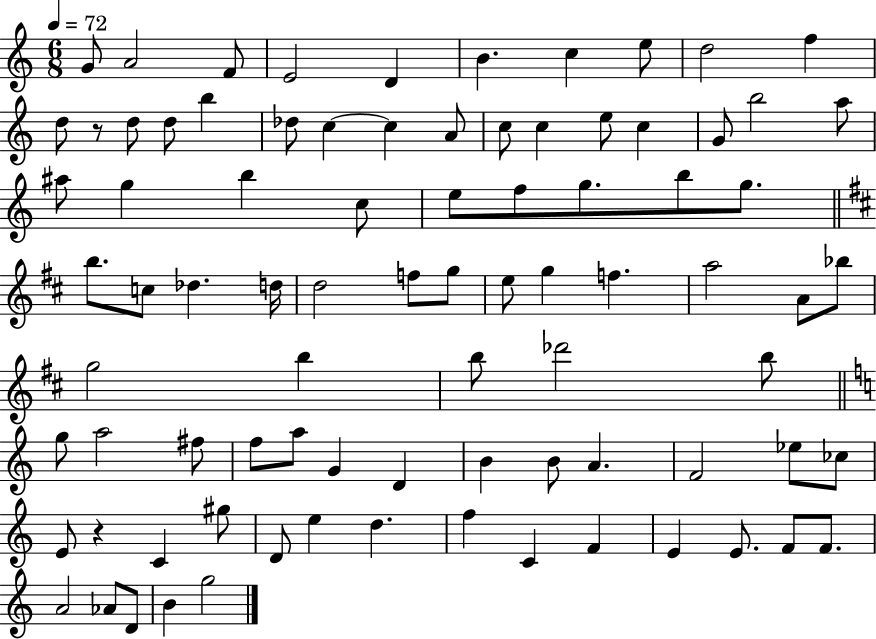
X:1
T:
M:6/8
L:1/8
Q:1/4=72
K:C
G A4 F | E4 D2 | B3 c2 e | d4 f2 |
d z d d b2 | _d c2- c2 A | c c2 e c2 | G b4 a |
^a g2 b2 c | e f g3/2 b g3/2 ||
K:D
b3/2 =c _d3 =d/2 | d4 =f g | e g2 =f3 | a4 A _b |
g4 b2 | b _d'4 b ||
K:Am
g a4 ^f | f a G2 D2 | B2 B A3 | F4 _e _c |
E z2 C2 ^g | D e2 d3 | f2 C2 F2 | E2 E3/2 F F3/2 |
A4 _A D | B2 g4 |]